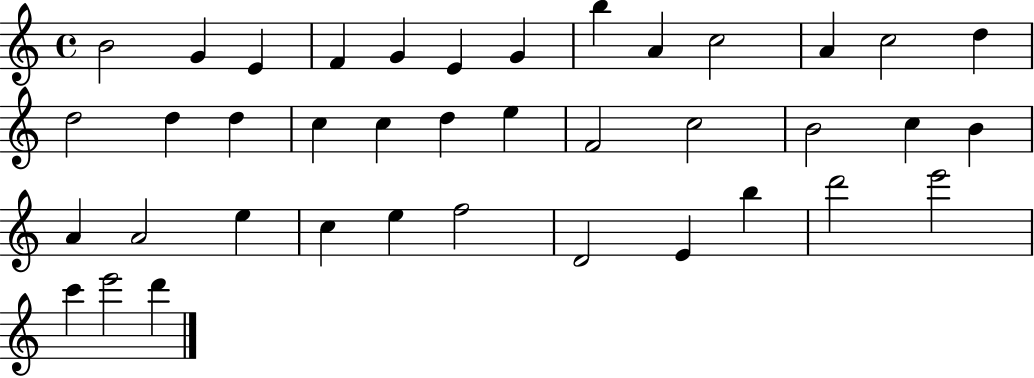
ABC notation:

X:1
T:
M:C
L:1/8
K:C
B4 G2 E2 | F2 G2 E2 G2 | b2 A2 c4 | A2 c4 d2 |
d4 d2 d2 | c2 c2 d2 e2 | F4 c4 | B4 c2 B2 |
A2 A4 e2 | c2 e2 f4 | D4 E2 b2 | d'4 e'4 |
c'2 e'4 d'2 |]